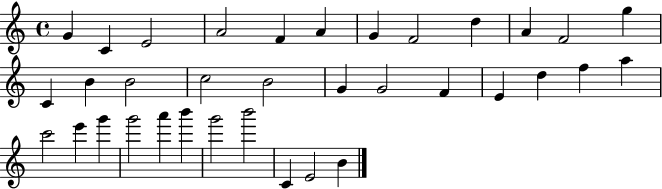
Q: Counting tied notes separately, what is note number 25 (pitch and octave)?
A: C6